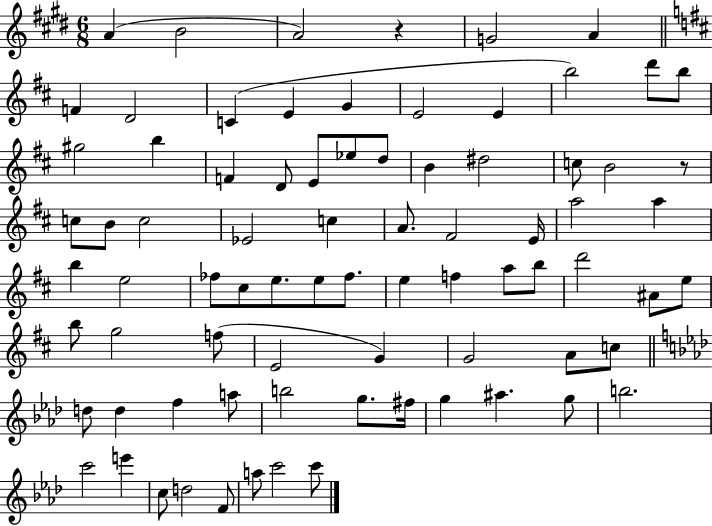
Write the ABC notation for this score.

X:1
T:
M:6/8
L:1/8
K:E
(A2 B4 | A4) z2 | =G4 A2 ||
K:Bm
=F2 D4 | (=C2 E2 G2 | E4 E2 | b4) d' b |
^g4 b2 | =F2 D E _e d | B2 ^d4 | =c B4 z |
=c B =c4 | _E4 =c2 | A3/2 F4 E/2 | a4 a2 |
b2 e4 | _f c e3/2 e _f3/2 | e2 =f2 a b | d'4 ^A e |
b g4 (=f | E4 G2) | G4 A =c ||
K:Ab
=d =d2 f2 =a | =b4 g3/2 ^f/2 | g2 ^a3 g | =b6 |
c'4 =e'2 | c =d4 F | =a c'4 c' |]